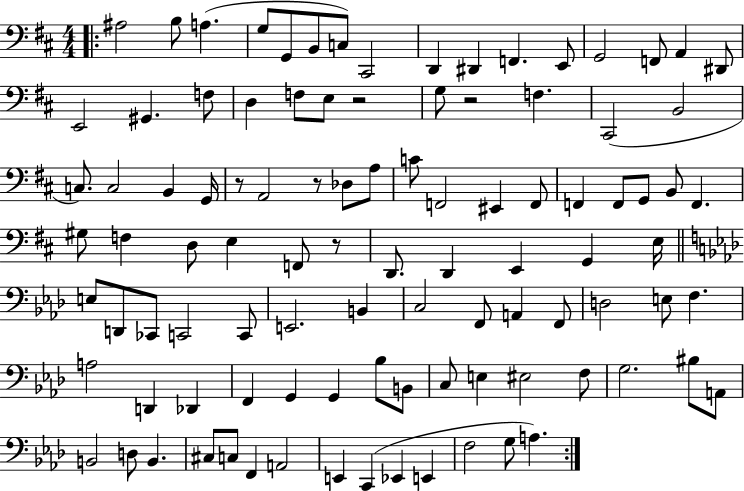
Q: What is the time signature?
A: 4/4